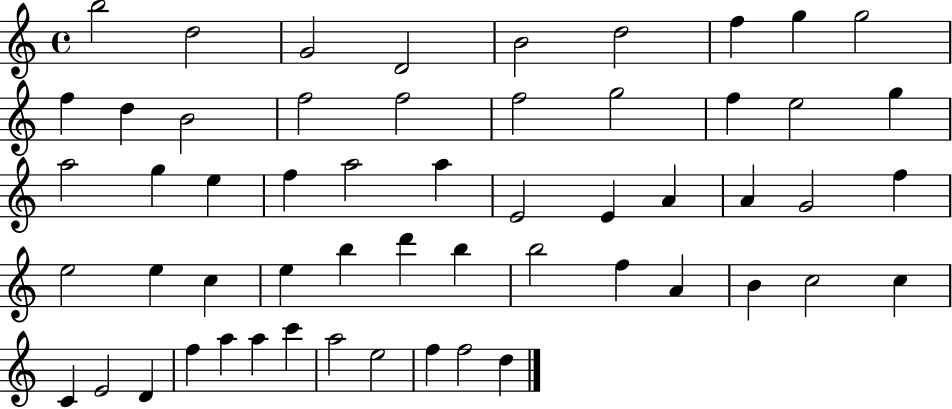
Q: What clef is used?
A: treble